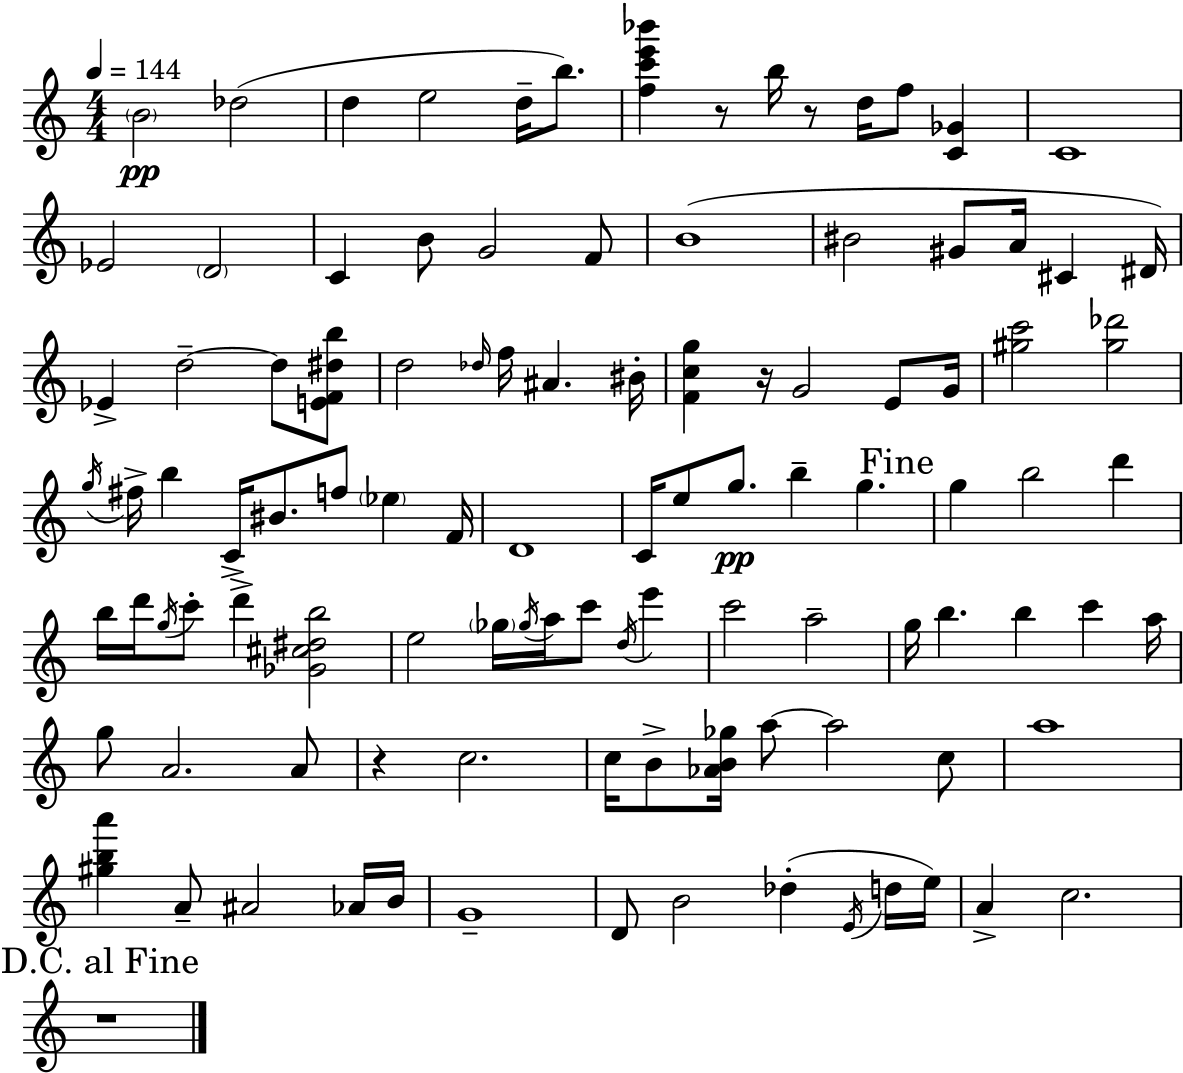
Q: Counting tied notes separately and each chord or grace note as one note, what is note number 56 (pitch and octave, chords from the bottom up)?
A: D6